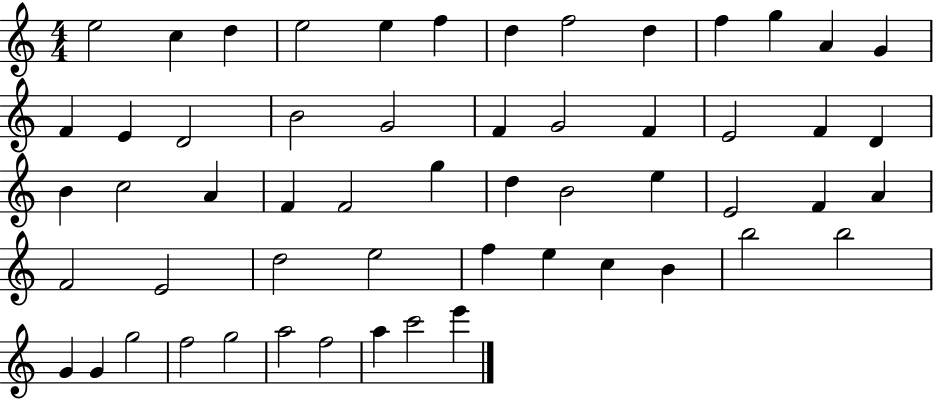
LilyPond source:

{
  \clef treble
  \numericTimeSignature
  \time 4/4
  \key c \major
  e''2 c''4 d''4 | e''2 e''4 f''4 | d''4 f''2 d''4 | f''4 g''4 a'4 g'4 | \break f'4 e'4 d'2 | b'2 g'2 | f'4 g'2 f'4 | e'2 f'4 d'4 | \break b'4 c''2 a'4 | f'4 f'2 g''4 | d''4 b'2 e''4 | e'2 f'4 a'4 | \break f'2 e'2 | d''2 e''2 | f''4 e''4 c''4 b'4 | b''2 b''2 | \break g'4 g'4 g''2 | f''2 g''2 | a''2 f''2 | a''4 c'''2 e'''4 | \break \bar "|."
}